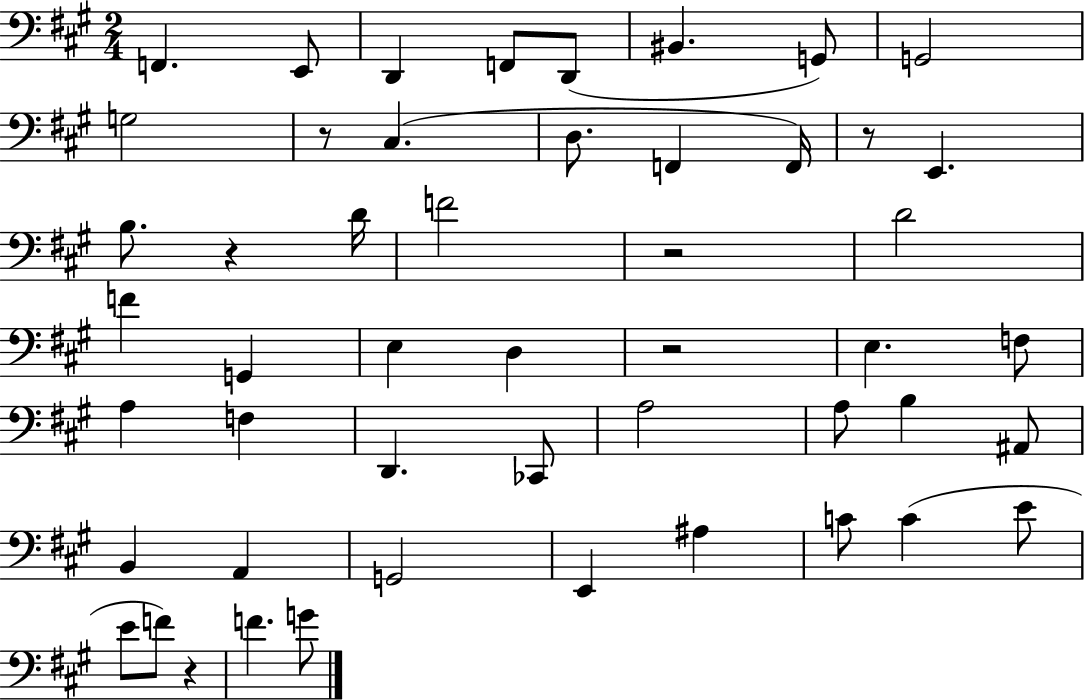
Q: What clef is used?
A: bass